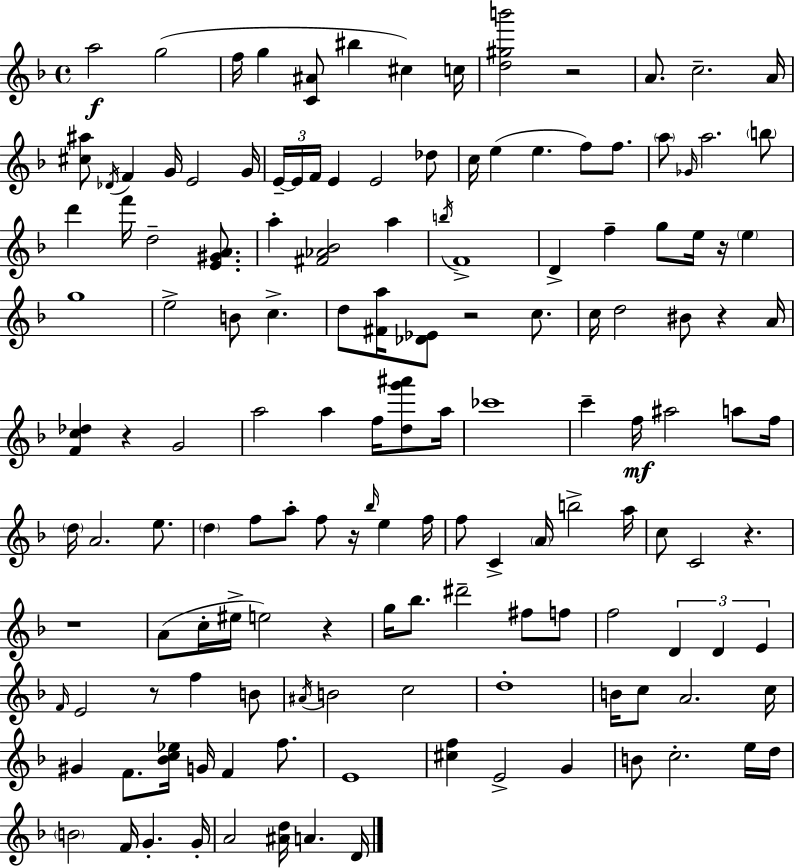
X:1
T:
M:C
L:1/8
K:F
!f!a4 (g4 | f/2 g2 [C^A] ^b2 ^c2) =c/2 | [d^g=b']4 z4 | A3/2 !tenuto!c6 A/2 |
[^c^a] {/_D/2} F2 G/2 E4 G/2 | (3!tenuto!E/2- E/2 F/2 E2 E4 _d | c/2 (e2 e3 f) f3/2 | a {_G/2} a6 =b |
d'2 f'/2 !tenuto!d4 [E^GA]3/2 | .a2 [^F_AB]4 =a2 | {/=b/2} !accent!F8 | !accent!D2 !tenuto!f2 g e/2 z/2 e2 |
g8 | !accent!e4 =B !accent!c3 | d [^Fa]/2 [_D_E] z4 c3/2 | c/2 d4 ^B z2 A/2 |
[Fc_d]2 z2 G4 | a4 a2 f/2 [dg'^a'] =a/2 | _c'8 | !tenuto!c'2 !mf!f/2 ^a4 =a f/2 |
d/2 A6 e3/2 | d2 f .a f z/2 {b/2} e2 f/2 | f !accent!C2 A/2 !accent!=b4 a/2 | c C4 z3 |
z8 | (A .c/2 !accent!^e/2 =e4) z2 | g/2 b3/2 !tenuto!^d'4 ^f =f | f4 (3D2 D2 E2 |
{F/2} E4 z f2 =B | {/^A/2} =B4 c4 | .d8 | =B/2 c A6 c/2 |
^G2 F3/2 [Bc_e]/2 =G/2 F2 f3/2 | E8 | [^cf]2 !accent!E4 G2 | =B .c6 e/2 d/2 |
=B4 F/2 .G3 .G/2 | A4 [^Ad]/2 =A3 D/2 |]